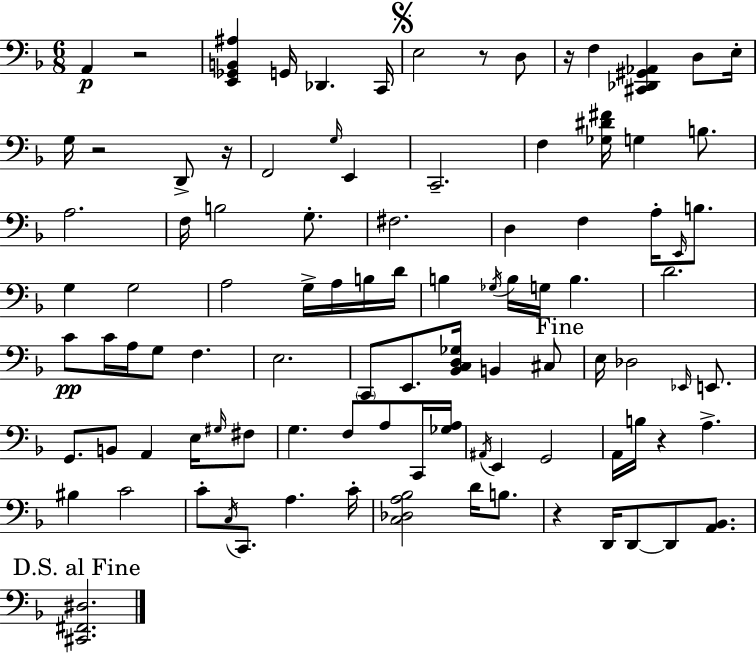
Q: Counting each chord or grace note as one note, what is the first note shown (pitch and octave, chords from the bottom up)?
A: A2